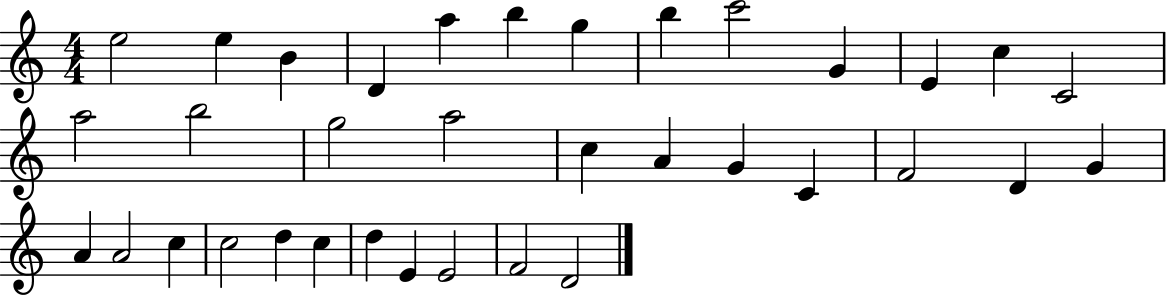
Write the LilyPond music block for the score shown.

{
  \clef treble
  \numericTimeSignature
  \time 4/4
  \key c \major
  e''2 e''4 b'4 | d'4 a''4 b''4 g''4 | b''4 c'''2 g'4 | e'4 c''4 c'2 | \break a''2 b''2 | g''2 a''2 | c''4 a'4 g'4 c'4 | f'2 d'4 g'4 | \break a'4 a'2 c''4 | c''2 d''4 c''4 | d''4 e'4 e'2 | f'2 d'2 | \break \bar "|."
}